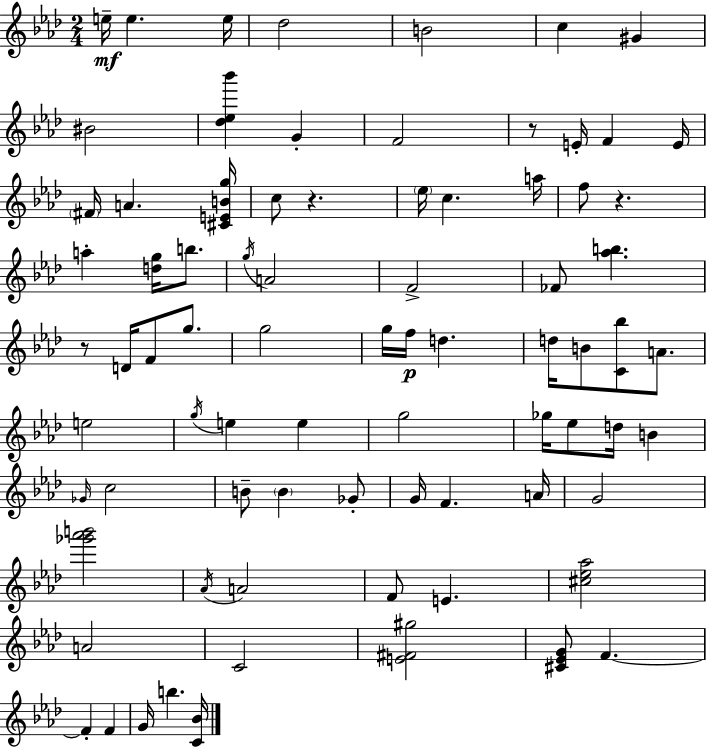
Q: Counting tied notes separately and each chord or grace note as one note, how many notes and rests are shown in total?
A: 79